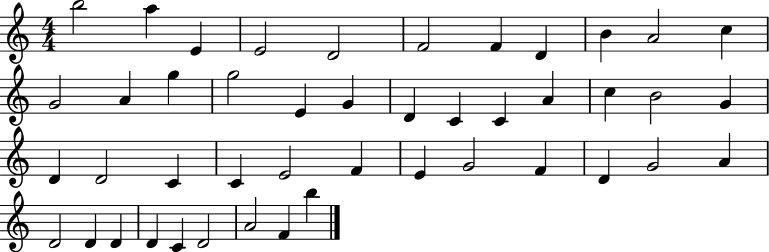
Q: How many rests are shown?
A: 0